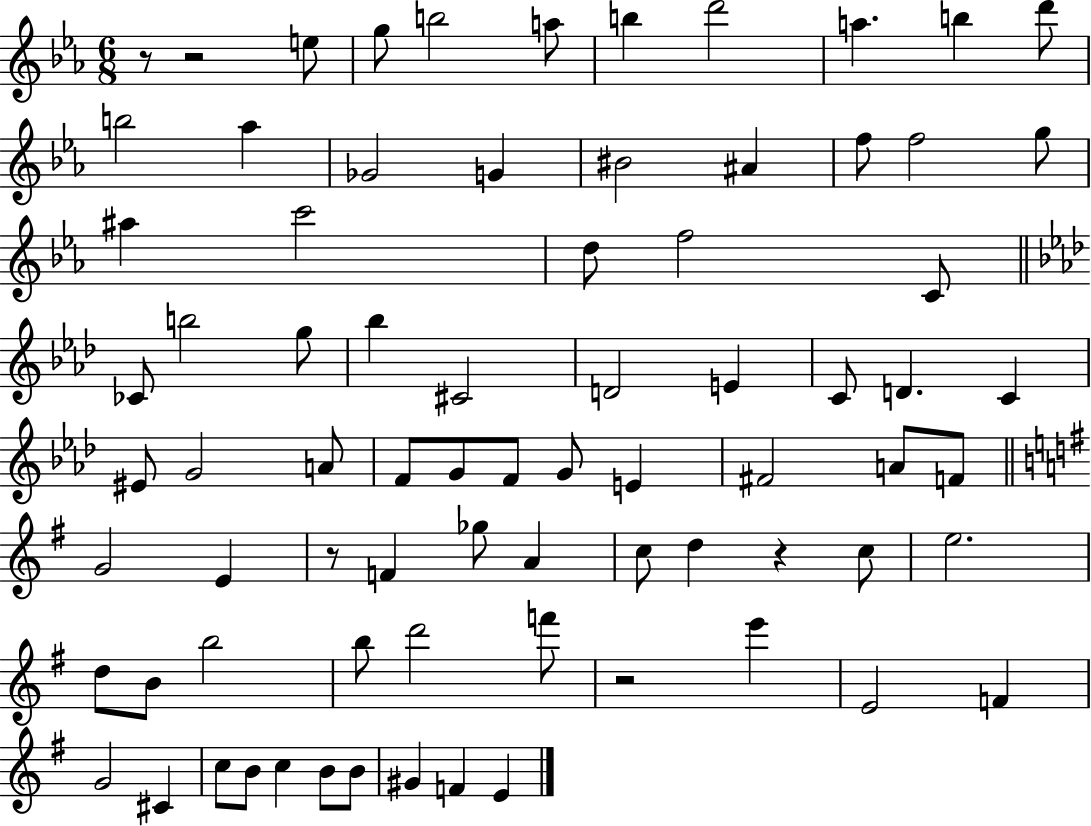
X:1
T:
M:6/8
L:1/8
K:Eb
z z4 =e | g =b4 =a | =b2 d'4 | =a3 =b2 d' |
=b4 a2 | _G4 =G2 | ^B4 ^A2 | f f4 g |
^a2 c'4 | d f4 C ||
K:Ab
_C =b4 g | b2 ^C4 | =D4 =E2 | C =D3 C2 |
^E G4 =A | F G F G =E2 | ^F4 =A =F ||
K:G
G4 E2 | z =F2 _g A2 | c d2 z2 c | e6 |
d B b4 | b d'4 =f' | z4 e'2 | E4 =F2 |
G4 ^C2 | c B c2 B B | ^G2 =F2 E2 |]